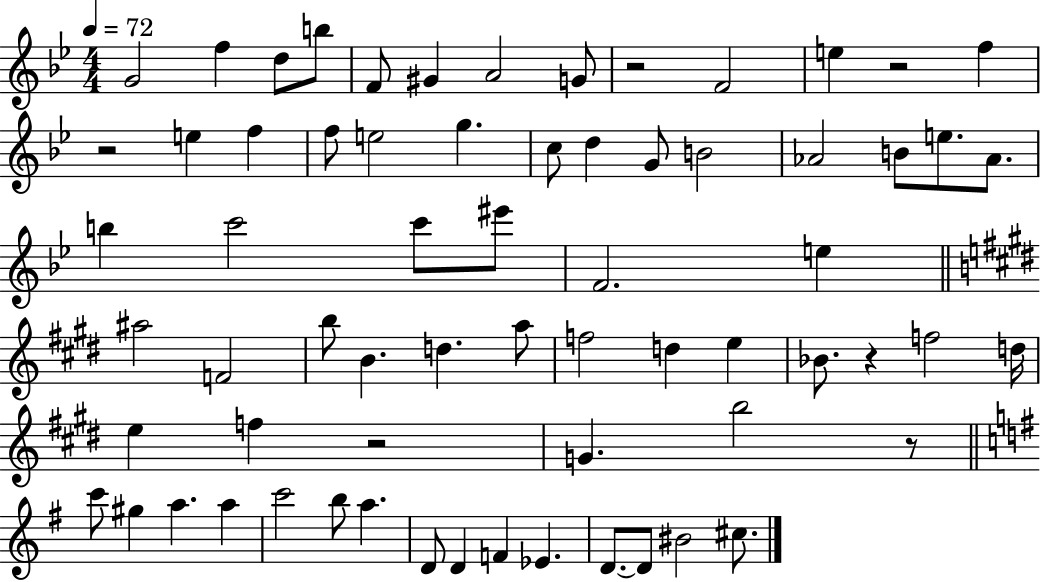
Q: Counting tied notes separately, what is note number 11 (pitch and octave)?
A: F5